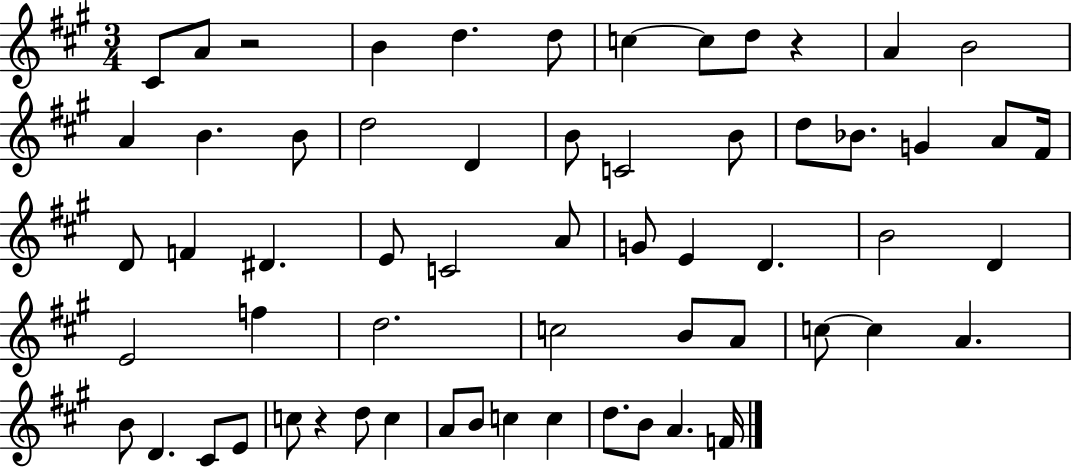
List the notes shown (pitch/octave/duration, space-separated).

C#4/e A4/e R/h B4/q D5/q. D5/e C5/q C5/e D5/e R/q A4/q B4/h A4/q B4/q. B4/e D5/h D4/q B4/e C4/h B4/e D5/e Bb4/e. G4/q A4/e F#4/s D4/e F4/q D#4/q. E4/e C4/h A4/e G4/e E4/q D4/q. B4/h D4/q E4/h F5/q D5/h. C5/h B4/e A4/e C5/e C5/q A4/q. B4/e D4/q. C#4/e E4/e C5/e R/q D5/e C5/q A4/e B4/e C5/q C5/q D5/e. B4/e A4/q. F4/s